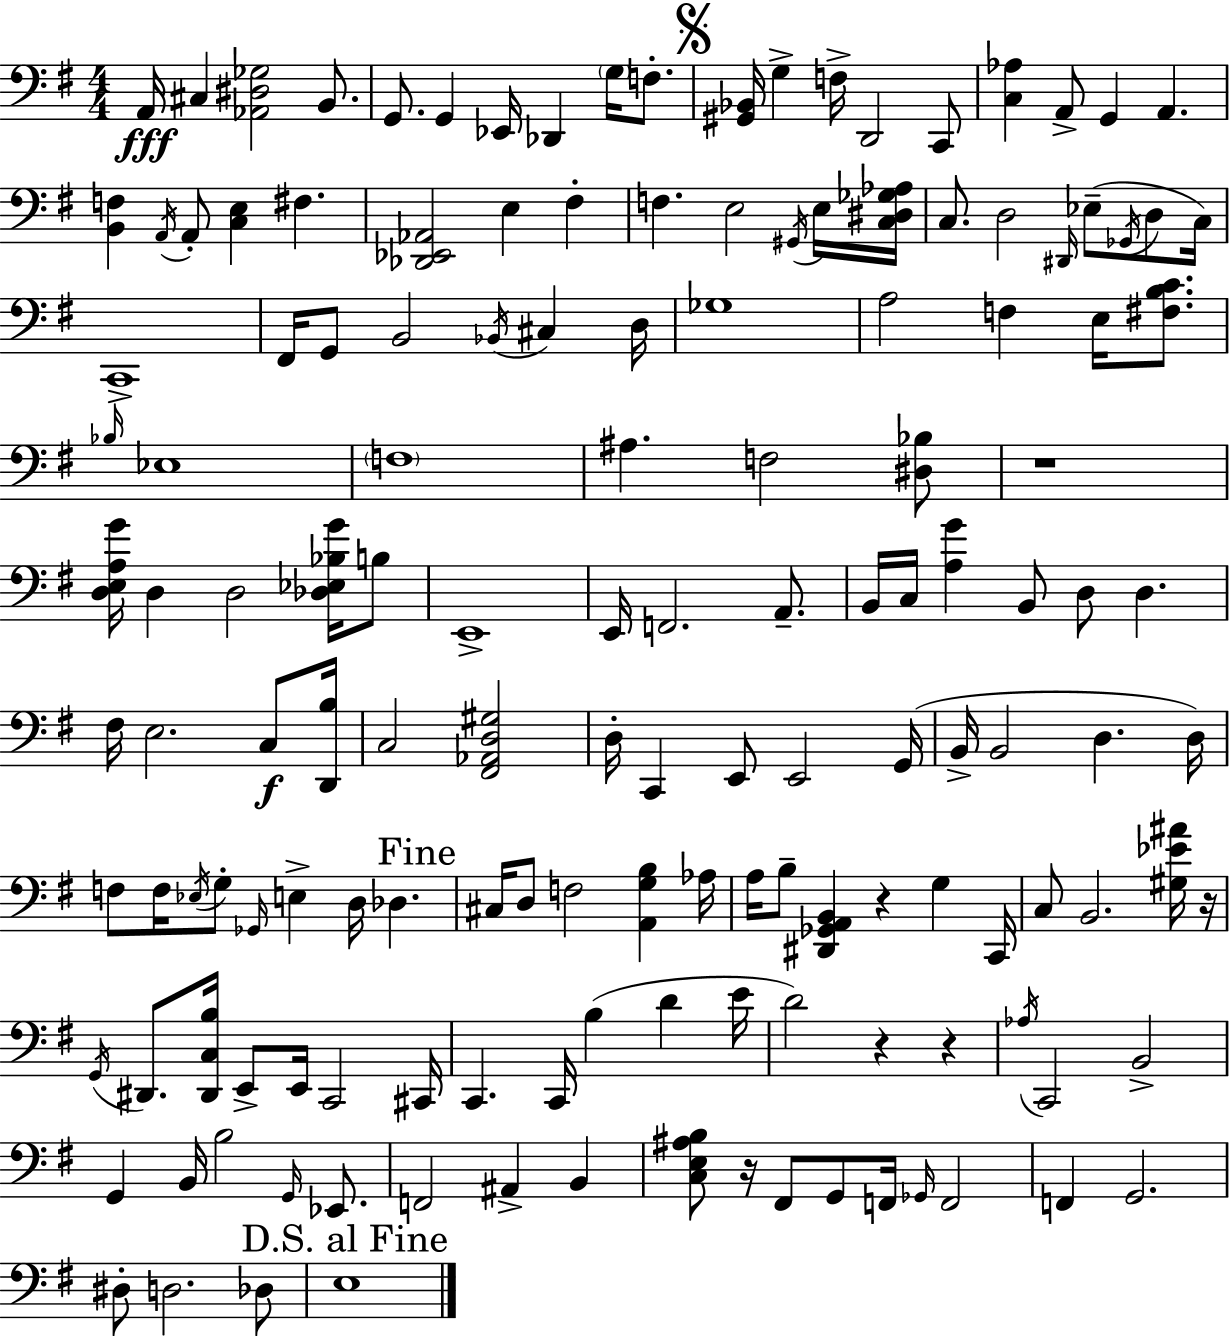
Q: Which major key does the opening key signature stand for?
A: G major